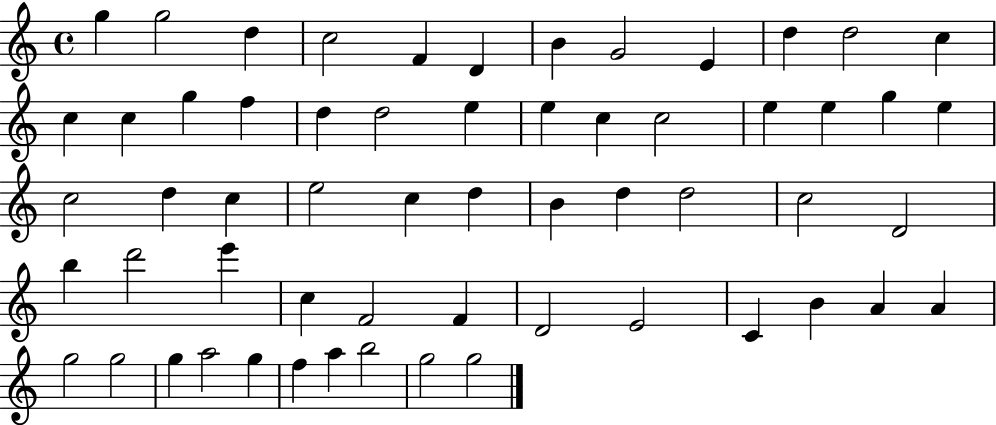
G5/q G5/h D5/q C5/h F4/q D4/q B4/q G4/h E4/q D5/q D5/h C5/q C5/q C5/q G5/q F5/q D5/q D5/h E5/q E5/q C5/q C5/h E5/q E5/q G5/q E5/q C5/h D5/q C5/q E5/h C5/q D5/q B4/q D5/q D5/h C5/h D4/h B5/q D6/h E6/q C5/q F4/h F4/q D4/h E4/h C4/q B4/q A4/q A4/q G5/h G5/h G5/q A5/h G5/q F5/q A5/q B5/h G5/h G5/h